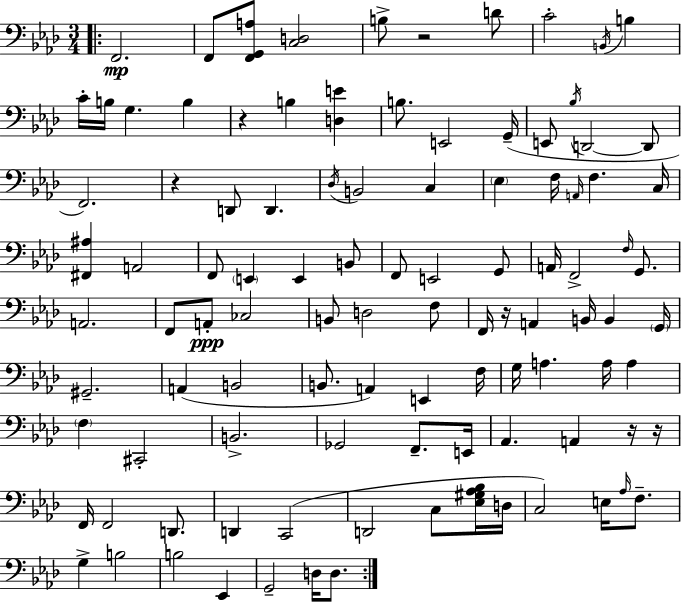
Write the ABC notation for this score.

X:1
T:
M:3/4
L:1/8
K:Ab clef=bass
|: !mp!F,,6 | F,, [F,,G,,=A,] [C,=D,]4 | !accent!=B, z4 =D | .C4 {/=B,,/2} =B,2 |
.C/2 =B,/2 G,3 =B,2 | z2 =B,2 [=D,=E]2 | =B,3/2 =E,,4 (!tenuto!G,,/2 | =E,, {/B,/2} =D,,4- =D,, |
F,,6) | z2 =D,, =D,,3 | {/D,/2} =B,,4 C,2 | E,2 F,/2 {=A,,/2} F,3 C,/2 |
[^F,,^A,]2 =A,,4 | F,, =E,,2 =E,,2 =B,, | F,, =E,,4 G,, | =A,,/2 !accent!F,,4 {F,/2} G,,3/2 |
=A,,6 | F,, !ppp!.=A,, _C,4 | =B,, =D,4 F, | F,,/2 z/2 =A,,2 =B,,/2 =B,,2 G,,/2 |
!tenuto!^G,,6 | (=A,,2 =B,,4 | =B,,3/2 =A,,2) =E,,2 F,/2 | G,/2 =A,3 =A,/2 =A,2 |
F,2 .^C,,4 | !accent!=B,,6 | _G,,4 !tenuto!F,,3/2 =E,,/2 | A,,3 =A,,2 z/2 z/2 |
F,,/2 F,,4 =D,,3/2 | =D,,2 (C,,4 | =D,,4 C, [E,^G,A,B,]/2 =D,/2 | C,4) =E,/2 {A,/2} !tenuto!F,3/2 |
!accent!G,2 =B,4 | =B,4 E,,2 | !tenuto!G,,4 =D,/2 =D,3/2 :|